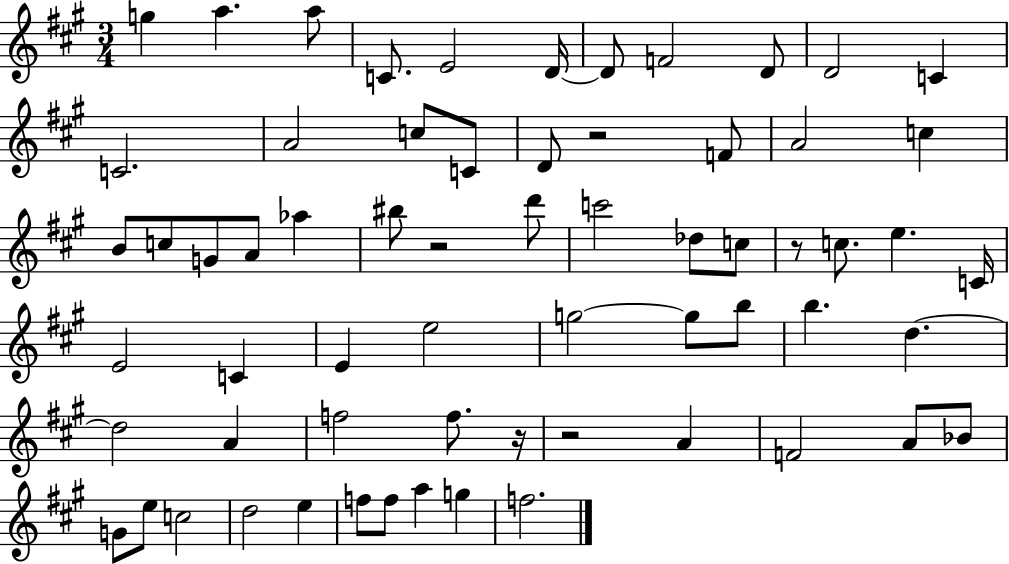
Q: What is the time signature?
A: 3/4